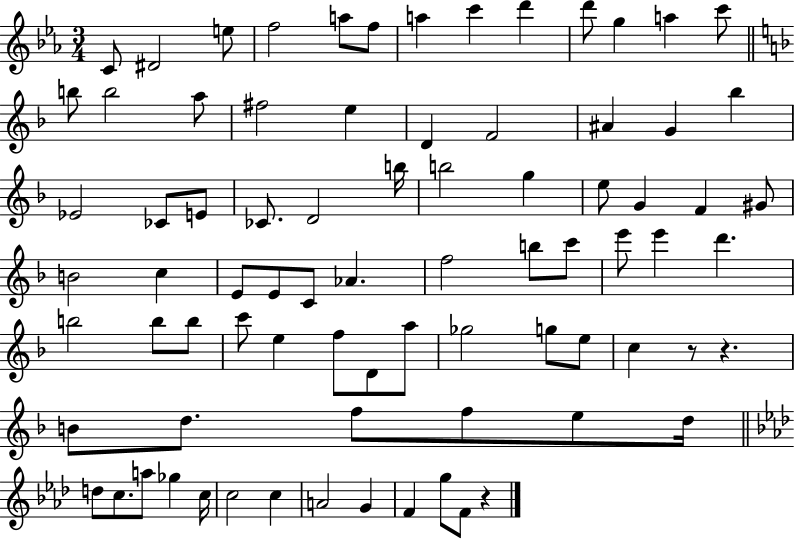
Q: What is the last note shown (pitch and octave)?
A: F4